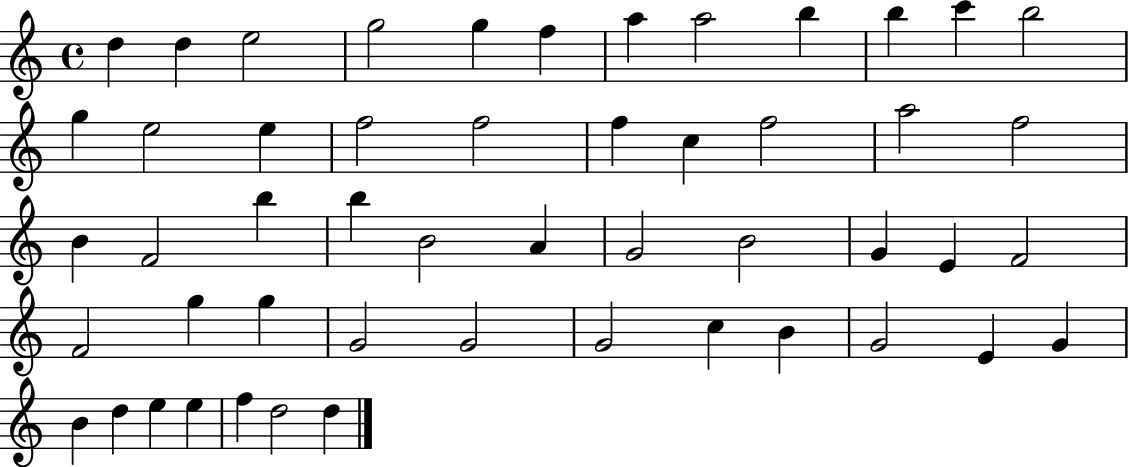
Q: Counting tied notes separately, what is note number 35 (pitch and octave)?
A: G5